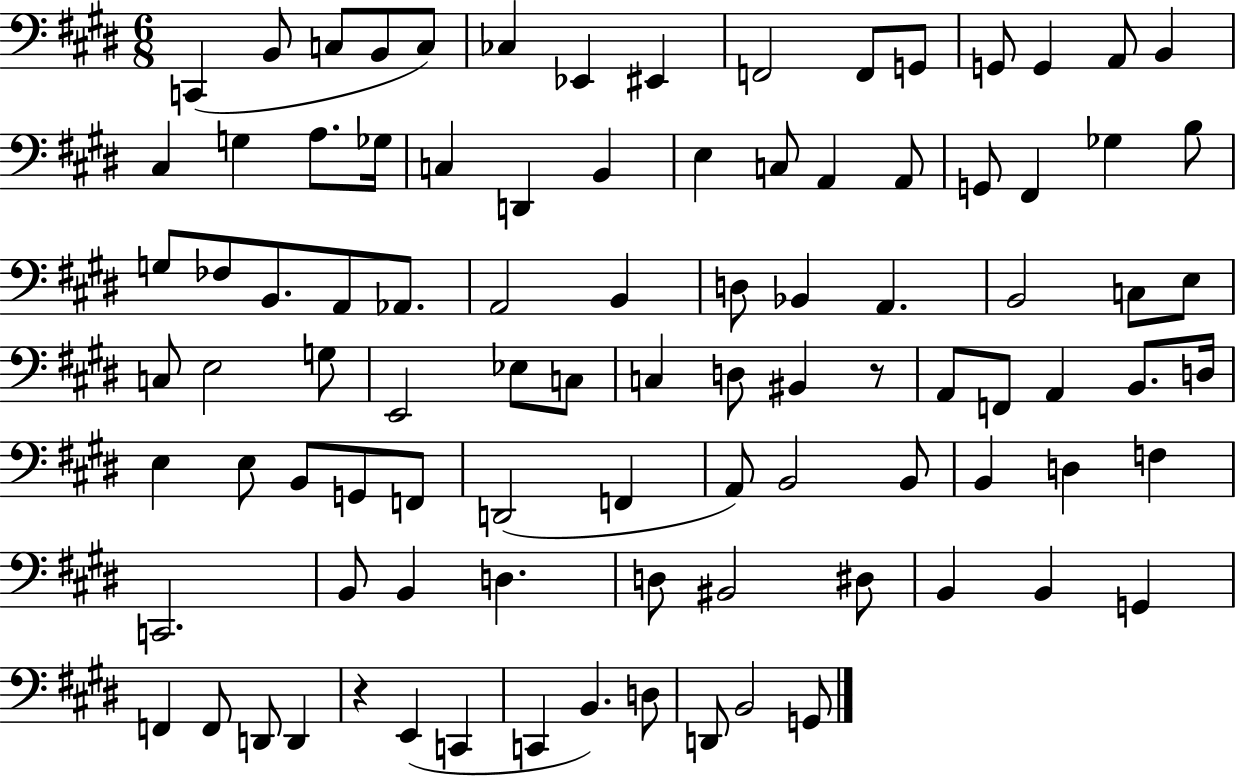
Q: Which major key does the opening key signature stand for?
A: E major